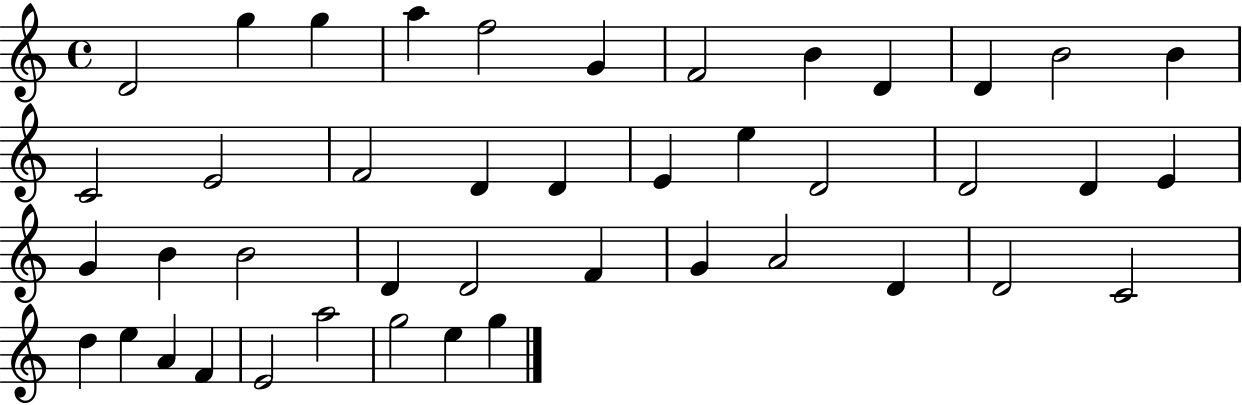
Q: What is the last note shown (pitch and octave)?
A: G5